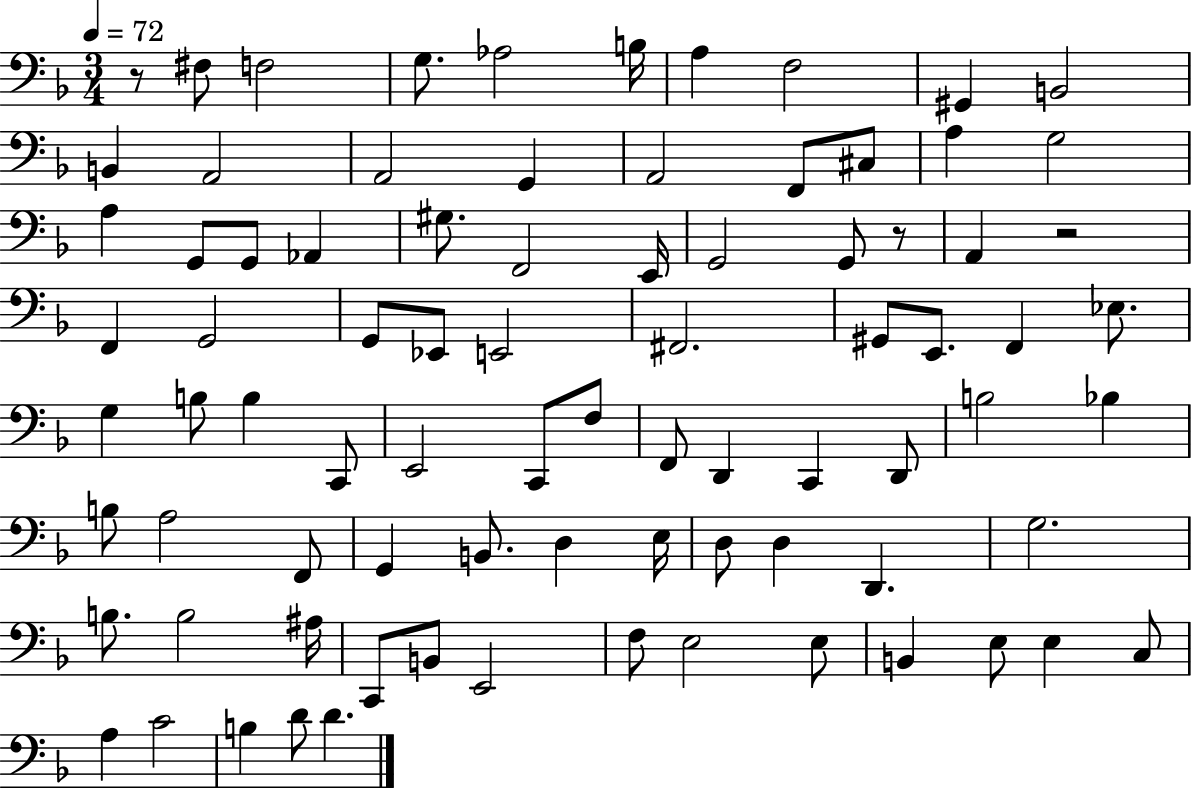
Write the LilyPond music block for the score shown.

{
  \clef bass
  \numericTimeSignature
  \time 3/4
  \key f \major
  \tempo 4 = 72
  r8 fis8 f2 | g8. aes2 b16 | a4 f2 | gis,4 b,2 | \break b,4 a,2 | a,2 g,4 | a,2 f,8 cis8 | a4 g2 | \break a4 g,8 g,8 aes,4 | gis8. f,2 e,16 | g,2 g,8 r8 | a,4 r2 | \break f,4 g,2 | g,8 ees,8 e,2 | fis,2. | gis,8 e,8. f,4 ees8. | \break g4 b8 b4 c,8 | e,2 c,8 f8 | f,8 d,4 c,4 d,8 | b2 bes4 | \break b8 a2 f,8 | g,4 b,8. d4 e16 | d8 d4 d,4. | g2. | \break b8. b2 ais16 | c,8 b,8 e,2 | f8 e2 e8 | b,4 e8 e4 c8 | \break a4 c'2 | b4 d'8 d'4. | \bar "|."
}